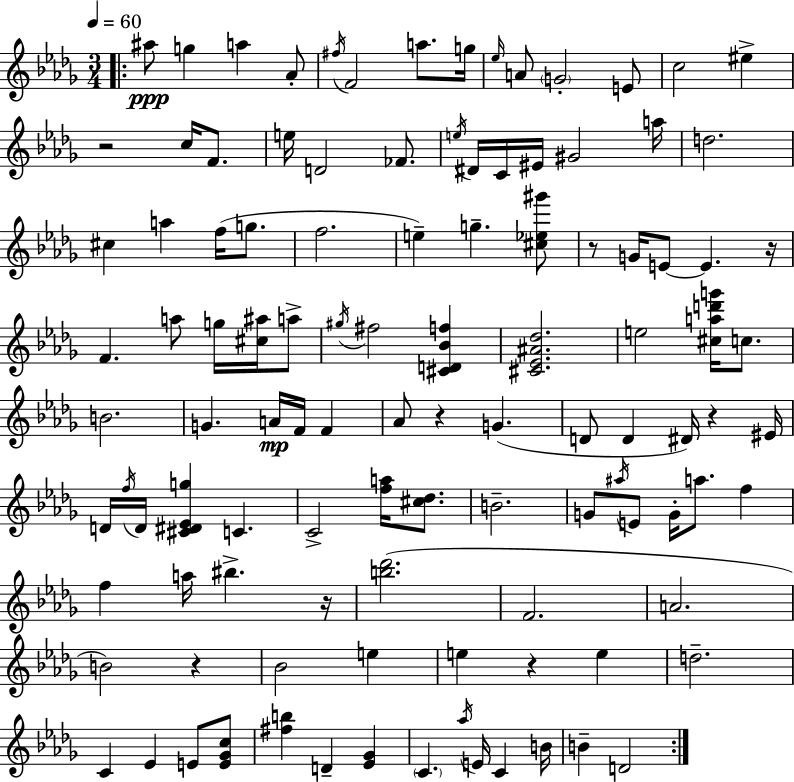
{
  \clef treble
  \numericTimeSignature
  \time 3/4
  \key bes \minor
  \tempo 4 = 60
  \repeat volta 2 { \bar ".|:" ais''8\ppp g''4 a''4 aes'8-. | \acciaccatura { fis''16 } f'2 a''8. g''16 | \grace { ees''16 } a'8 \parenthesize g'2-. e'8 | c''2 eis''4-> | \break r2 c''16 f'8. | e''16 d'2 fes'8. | \acciaccatura { e''16 } dis'16 c'16 eis'16 gis'2 a''16 | d''2. | \break cis''4 a''4 f''16( g''8. | f''2. | e''4--) g''4.-- <cis'' ees'' gis'''>8 | r8 g'16 e'8~ e'4. r16 | \break f'4. a''8 g''16 <cis'' ais''>16 a''8-> | \acciaccatura { gis''16 } fis''2 <cis' d' bes' f''>4 | <cis' ees' ais' des''>2. | e''2 <cis'' a'' d''' g'''>16 c''8. | \break b'2. | g'4. a'16\mp f'16 f'4 | aes'8 r4 g'4.( | d'8 d'4 dis'16) r4 eis'16 | \break d'16 \acciaccatura { f''16 } d'16 <cis' dis' ees' g''>4 c'4. | c'2-> <f'' a''>16 <cis'' des''>8. | b'2.-- | g'8 \acciaccatura { ais''16 } e'8 g'16-. a''8. f''4 | \break f''4 a''16 bis''4.-> r16 | <b'' des'''>2.( | f'2. | a'2. | \break b'2) r4 | bes'2 e''4 | e''4 r4 e''4 | d''2.-- | \break c'4 ees'4 e'8 <e' ges' c''>8 | <fis'' b''>4 d'4-- <ees' ges'>4 | \parenthesize c'4. \acciaccatura { aes''16 } e'16 c'4 b'16 | b'4-- d'2 | \break }
}